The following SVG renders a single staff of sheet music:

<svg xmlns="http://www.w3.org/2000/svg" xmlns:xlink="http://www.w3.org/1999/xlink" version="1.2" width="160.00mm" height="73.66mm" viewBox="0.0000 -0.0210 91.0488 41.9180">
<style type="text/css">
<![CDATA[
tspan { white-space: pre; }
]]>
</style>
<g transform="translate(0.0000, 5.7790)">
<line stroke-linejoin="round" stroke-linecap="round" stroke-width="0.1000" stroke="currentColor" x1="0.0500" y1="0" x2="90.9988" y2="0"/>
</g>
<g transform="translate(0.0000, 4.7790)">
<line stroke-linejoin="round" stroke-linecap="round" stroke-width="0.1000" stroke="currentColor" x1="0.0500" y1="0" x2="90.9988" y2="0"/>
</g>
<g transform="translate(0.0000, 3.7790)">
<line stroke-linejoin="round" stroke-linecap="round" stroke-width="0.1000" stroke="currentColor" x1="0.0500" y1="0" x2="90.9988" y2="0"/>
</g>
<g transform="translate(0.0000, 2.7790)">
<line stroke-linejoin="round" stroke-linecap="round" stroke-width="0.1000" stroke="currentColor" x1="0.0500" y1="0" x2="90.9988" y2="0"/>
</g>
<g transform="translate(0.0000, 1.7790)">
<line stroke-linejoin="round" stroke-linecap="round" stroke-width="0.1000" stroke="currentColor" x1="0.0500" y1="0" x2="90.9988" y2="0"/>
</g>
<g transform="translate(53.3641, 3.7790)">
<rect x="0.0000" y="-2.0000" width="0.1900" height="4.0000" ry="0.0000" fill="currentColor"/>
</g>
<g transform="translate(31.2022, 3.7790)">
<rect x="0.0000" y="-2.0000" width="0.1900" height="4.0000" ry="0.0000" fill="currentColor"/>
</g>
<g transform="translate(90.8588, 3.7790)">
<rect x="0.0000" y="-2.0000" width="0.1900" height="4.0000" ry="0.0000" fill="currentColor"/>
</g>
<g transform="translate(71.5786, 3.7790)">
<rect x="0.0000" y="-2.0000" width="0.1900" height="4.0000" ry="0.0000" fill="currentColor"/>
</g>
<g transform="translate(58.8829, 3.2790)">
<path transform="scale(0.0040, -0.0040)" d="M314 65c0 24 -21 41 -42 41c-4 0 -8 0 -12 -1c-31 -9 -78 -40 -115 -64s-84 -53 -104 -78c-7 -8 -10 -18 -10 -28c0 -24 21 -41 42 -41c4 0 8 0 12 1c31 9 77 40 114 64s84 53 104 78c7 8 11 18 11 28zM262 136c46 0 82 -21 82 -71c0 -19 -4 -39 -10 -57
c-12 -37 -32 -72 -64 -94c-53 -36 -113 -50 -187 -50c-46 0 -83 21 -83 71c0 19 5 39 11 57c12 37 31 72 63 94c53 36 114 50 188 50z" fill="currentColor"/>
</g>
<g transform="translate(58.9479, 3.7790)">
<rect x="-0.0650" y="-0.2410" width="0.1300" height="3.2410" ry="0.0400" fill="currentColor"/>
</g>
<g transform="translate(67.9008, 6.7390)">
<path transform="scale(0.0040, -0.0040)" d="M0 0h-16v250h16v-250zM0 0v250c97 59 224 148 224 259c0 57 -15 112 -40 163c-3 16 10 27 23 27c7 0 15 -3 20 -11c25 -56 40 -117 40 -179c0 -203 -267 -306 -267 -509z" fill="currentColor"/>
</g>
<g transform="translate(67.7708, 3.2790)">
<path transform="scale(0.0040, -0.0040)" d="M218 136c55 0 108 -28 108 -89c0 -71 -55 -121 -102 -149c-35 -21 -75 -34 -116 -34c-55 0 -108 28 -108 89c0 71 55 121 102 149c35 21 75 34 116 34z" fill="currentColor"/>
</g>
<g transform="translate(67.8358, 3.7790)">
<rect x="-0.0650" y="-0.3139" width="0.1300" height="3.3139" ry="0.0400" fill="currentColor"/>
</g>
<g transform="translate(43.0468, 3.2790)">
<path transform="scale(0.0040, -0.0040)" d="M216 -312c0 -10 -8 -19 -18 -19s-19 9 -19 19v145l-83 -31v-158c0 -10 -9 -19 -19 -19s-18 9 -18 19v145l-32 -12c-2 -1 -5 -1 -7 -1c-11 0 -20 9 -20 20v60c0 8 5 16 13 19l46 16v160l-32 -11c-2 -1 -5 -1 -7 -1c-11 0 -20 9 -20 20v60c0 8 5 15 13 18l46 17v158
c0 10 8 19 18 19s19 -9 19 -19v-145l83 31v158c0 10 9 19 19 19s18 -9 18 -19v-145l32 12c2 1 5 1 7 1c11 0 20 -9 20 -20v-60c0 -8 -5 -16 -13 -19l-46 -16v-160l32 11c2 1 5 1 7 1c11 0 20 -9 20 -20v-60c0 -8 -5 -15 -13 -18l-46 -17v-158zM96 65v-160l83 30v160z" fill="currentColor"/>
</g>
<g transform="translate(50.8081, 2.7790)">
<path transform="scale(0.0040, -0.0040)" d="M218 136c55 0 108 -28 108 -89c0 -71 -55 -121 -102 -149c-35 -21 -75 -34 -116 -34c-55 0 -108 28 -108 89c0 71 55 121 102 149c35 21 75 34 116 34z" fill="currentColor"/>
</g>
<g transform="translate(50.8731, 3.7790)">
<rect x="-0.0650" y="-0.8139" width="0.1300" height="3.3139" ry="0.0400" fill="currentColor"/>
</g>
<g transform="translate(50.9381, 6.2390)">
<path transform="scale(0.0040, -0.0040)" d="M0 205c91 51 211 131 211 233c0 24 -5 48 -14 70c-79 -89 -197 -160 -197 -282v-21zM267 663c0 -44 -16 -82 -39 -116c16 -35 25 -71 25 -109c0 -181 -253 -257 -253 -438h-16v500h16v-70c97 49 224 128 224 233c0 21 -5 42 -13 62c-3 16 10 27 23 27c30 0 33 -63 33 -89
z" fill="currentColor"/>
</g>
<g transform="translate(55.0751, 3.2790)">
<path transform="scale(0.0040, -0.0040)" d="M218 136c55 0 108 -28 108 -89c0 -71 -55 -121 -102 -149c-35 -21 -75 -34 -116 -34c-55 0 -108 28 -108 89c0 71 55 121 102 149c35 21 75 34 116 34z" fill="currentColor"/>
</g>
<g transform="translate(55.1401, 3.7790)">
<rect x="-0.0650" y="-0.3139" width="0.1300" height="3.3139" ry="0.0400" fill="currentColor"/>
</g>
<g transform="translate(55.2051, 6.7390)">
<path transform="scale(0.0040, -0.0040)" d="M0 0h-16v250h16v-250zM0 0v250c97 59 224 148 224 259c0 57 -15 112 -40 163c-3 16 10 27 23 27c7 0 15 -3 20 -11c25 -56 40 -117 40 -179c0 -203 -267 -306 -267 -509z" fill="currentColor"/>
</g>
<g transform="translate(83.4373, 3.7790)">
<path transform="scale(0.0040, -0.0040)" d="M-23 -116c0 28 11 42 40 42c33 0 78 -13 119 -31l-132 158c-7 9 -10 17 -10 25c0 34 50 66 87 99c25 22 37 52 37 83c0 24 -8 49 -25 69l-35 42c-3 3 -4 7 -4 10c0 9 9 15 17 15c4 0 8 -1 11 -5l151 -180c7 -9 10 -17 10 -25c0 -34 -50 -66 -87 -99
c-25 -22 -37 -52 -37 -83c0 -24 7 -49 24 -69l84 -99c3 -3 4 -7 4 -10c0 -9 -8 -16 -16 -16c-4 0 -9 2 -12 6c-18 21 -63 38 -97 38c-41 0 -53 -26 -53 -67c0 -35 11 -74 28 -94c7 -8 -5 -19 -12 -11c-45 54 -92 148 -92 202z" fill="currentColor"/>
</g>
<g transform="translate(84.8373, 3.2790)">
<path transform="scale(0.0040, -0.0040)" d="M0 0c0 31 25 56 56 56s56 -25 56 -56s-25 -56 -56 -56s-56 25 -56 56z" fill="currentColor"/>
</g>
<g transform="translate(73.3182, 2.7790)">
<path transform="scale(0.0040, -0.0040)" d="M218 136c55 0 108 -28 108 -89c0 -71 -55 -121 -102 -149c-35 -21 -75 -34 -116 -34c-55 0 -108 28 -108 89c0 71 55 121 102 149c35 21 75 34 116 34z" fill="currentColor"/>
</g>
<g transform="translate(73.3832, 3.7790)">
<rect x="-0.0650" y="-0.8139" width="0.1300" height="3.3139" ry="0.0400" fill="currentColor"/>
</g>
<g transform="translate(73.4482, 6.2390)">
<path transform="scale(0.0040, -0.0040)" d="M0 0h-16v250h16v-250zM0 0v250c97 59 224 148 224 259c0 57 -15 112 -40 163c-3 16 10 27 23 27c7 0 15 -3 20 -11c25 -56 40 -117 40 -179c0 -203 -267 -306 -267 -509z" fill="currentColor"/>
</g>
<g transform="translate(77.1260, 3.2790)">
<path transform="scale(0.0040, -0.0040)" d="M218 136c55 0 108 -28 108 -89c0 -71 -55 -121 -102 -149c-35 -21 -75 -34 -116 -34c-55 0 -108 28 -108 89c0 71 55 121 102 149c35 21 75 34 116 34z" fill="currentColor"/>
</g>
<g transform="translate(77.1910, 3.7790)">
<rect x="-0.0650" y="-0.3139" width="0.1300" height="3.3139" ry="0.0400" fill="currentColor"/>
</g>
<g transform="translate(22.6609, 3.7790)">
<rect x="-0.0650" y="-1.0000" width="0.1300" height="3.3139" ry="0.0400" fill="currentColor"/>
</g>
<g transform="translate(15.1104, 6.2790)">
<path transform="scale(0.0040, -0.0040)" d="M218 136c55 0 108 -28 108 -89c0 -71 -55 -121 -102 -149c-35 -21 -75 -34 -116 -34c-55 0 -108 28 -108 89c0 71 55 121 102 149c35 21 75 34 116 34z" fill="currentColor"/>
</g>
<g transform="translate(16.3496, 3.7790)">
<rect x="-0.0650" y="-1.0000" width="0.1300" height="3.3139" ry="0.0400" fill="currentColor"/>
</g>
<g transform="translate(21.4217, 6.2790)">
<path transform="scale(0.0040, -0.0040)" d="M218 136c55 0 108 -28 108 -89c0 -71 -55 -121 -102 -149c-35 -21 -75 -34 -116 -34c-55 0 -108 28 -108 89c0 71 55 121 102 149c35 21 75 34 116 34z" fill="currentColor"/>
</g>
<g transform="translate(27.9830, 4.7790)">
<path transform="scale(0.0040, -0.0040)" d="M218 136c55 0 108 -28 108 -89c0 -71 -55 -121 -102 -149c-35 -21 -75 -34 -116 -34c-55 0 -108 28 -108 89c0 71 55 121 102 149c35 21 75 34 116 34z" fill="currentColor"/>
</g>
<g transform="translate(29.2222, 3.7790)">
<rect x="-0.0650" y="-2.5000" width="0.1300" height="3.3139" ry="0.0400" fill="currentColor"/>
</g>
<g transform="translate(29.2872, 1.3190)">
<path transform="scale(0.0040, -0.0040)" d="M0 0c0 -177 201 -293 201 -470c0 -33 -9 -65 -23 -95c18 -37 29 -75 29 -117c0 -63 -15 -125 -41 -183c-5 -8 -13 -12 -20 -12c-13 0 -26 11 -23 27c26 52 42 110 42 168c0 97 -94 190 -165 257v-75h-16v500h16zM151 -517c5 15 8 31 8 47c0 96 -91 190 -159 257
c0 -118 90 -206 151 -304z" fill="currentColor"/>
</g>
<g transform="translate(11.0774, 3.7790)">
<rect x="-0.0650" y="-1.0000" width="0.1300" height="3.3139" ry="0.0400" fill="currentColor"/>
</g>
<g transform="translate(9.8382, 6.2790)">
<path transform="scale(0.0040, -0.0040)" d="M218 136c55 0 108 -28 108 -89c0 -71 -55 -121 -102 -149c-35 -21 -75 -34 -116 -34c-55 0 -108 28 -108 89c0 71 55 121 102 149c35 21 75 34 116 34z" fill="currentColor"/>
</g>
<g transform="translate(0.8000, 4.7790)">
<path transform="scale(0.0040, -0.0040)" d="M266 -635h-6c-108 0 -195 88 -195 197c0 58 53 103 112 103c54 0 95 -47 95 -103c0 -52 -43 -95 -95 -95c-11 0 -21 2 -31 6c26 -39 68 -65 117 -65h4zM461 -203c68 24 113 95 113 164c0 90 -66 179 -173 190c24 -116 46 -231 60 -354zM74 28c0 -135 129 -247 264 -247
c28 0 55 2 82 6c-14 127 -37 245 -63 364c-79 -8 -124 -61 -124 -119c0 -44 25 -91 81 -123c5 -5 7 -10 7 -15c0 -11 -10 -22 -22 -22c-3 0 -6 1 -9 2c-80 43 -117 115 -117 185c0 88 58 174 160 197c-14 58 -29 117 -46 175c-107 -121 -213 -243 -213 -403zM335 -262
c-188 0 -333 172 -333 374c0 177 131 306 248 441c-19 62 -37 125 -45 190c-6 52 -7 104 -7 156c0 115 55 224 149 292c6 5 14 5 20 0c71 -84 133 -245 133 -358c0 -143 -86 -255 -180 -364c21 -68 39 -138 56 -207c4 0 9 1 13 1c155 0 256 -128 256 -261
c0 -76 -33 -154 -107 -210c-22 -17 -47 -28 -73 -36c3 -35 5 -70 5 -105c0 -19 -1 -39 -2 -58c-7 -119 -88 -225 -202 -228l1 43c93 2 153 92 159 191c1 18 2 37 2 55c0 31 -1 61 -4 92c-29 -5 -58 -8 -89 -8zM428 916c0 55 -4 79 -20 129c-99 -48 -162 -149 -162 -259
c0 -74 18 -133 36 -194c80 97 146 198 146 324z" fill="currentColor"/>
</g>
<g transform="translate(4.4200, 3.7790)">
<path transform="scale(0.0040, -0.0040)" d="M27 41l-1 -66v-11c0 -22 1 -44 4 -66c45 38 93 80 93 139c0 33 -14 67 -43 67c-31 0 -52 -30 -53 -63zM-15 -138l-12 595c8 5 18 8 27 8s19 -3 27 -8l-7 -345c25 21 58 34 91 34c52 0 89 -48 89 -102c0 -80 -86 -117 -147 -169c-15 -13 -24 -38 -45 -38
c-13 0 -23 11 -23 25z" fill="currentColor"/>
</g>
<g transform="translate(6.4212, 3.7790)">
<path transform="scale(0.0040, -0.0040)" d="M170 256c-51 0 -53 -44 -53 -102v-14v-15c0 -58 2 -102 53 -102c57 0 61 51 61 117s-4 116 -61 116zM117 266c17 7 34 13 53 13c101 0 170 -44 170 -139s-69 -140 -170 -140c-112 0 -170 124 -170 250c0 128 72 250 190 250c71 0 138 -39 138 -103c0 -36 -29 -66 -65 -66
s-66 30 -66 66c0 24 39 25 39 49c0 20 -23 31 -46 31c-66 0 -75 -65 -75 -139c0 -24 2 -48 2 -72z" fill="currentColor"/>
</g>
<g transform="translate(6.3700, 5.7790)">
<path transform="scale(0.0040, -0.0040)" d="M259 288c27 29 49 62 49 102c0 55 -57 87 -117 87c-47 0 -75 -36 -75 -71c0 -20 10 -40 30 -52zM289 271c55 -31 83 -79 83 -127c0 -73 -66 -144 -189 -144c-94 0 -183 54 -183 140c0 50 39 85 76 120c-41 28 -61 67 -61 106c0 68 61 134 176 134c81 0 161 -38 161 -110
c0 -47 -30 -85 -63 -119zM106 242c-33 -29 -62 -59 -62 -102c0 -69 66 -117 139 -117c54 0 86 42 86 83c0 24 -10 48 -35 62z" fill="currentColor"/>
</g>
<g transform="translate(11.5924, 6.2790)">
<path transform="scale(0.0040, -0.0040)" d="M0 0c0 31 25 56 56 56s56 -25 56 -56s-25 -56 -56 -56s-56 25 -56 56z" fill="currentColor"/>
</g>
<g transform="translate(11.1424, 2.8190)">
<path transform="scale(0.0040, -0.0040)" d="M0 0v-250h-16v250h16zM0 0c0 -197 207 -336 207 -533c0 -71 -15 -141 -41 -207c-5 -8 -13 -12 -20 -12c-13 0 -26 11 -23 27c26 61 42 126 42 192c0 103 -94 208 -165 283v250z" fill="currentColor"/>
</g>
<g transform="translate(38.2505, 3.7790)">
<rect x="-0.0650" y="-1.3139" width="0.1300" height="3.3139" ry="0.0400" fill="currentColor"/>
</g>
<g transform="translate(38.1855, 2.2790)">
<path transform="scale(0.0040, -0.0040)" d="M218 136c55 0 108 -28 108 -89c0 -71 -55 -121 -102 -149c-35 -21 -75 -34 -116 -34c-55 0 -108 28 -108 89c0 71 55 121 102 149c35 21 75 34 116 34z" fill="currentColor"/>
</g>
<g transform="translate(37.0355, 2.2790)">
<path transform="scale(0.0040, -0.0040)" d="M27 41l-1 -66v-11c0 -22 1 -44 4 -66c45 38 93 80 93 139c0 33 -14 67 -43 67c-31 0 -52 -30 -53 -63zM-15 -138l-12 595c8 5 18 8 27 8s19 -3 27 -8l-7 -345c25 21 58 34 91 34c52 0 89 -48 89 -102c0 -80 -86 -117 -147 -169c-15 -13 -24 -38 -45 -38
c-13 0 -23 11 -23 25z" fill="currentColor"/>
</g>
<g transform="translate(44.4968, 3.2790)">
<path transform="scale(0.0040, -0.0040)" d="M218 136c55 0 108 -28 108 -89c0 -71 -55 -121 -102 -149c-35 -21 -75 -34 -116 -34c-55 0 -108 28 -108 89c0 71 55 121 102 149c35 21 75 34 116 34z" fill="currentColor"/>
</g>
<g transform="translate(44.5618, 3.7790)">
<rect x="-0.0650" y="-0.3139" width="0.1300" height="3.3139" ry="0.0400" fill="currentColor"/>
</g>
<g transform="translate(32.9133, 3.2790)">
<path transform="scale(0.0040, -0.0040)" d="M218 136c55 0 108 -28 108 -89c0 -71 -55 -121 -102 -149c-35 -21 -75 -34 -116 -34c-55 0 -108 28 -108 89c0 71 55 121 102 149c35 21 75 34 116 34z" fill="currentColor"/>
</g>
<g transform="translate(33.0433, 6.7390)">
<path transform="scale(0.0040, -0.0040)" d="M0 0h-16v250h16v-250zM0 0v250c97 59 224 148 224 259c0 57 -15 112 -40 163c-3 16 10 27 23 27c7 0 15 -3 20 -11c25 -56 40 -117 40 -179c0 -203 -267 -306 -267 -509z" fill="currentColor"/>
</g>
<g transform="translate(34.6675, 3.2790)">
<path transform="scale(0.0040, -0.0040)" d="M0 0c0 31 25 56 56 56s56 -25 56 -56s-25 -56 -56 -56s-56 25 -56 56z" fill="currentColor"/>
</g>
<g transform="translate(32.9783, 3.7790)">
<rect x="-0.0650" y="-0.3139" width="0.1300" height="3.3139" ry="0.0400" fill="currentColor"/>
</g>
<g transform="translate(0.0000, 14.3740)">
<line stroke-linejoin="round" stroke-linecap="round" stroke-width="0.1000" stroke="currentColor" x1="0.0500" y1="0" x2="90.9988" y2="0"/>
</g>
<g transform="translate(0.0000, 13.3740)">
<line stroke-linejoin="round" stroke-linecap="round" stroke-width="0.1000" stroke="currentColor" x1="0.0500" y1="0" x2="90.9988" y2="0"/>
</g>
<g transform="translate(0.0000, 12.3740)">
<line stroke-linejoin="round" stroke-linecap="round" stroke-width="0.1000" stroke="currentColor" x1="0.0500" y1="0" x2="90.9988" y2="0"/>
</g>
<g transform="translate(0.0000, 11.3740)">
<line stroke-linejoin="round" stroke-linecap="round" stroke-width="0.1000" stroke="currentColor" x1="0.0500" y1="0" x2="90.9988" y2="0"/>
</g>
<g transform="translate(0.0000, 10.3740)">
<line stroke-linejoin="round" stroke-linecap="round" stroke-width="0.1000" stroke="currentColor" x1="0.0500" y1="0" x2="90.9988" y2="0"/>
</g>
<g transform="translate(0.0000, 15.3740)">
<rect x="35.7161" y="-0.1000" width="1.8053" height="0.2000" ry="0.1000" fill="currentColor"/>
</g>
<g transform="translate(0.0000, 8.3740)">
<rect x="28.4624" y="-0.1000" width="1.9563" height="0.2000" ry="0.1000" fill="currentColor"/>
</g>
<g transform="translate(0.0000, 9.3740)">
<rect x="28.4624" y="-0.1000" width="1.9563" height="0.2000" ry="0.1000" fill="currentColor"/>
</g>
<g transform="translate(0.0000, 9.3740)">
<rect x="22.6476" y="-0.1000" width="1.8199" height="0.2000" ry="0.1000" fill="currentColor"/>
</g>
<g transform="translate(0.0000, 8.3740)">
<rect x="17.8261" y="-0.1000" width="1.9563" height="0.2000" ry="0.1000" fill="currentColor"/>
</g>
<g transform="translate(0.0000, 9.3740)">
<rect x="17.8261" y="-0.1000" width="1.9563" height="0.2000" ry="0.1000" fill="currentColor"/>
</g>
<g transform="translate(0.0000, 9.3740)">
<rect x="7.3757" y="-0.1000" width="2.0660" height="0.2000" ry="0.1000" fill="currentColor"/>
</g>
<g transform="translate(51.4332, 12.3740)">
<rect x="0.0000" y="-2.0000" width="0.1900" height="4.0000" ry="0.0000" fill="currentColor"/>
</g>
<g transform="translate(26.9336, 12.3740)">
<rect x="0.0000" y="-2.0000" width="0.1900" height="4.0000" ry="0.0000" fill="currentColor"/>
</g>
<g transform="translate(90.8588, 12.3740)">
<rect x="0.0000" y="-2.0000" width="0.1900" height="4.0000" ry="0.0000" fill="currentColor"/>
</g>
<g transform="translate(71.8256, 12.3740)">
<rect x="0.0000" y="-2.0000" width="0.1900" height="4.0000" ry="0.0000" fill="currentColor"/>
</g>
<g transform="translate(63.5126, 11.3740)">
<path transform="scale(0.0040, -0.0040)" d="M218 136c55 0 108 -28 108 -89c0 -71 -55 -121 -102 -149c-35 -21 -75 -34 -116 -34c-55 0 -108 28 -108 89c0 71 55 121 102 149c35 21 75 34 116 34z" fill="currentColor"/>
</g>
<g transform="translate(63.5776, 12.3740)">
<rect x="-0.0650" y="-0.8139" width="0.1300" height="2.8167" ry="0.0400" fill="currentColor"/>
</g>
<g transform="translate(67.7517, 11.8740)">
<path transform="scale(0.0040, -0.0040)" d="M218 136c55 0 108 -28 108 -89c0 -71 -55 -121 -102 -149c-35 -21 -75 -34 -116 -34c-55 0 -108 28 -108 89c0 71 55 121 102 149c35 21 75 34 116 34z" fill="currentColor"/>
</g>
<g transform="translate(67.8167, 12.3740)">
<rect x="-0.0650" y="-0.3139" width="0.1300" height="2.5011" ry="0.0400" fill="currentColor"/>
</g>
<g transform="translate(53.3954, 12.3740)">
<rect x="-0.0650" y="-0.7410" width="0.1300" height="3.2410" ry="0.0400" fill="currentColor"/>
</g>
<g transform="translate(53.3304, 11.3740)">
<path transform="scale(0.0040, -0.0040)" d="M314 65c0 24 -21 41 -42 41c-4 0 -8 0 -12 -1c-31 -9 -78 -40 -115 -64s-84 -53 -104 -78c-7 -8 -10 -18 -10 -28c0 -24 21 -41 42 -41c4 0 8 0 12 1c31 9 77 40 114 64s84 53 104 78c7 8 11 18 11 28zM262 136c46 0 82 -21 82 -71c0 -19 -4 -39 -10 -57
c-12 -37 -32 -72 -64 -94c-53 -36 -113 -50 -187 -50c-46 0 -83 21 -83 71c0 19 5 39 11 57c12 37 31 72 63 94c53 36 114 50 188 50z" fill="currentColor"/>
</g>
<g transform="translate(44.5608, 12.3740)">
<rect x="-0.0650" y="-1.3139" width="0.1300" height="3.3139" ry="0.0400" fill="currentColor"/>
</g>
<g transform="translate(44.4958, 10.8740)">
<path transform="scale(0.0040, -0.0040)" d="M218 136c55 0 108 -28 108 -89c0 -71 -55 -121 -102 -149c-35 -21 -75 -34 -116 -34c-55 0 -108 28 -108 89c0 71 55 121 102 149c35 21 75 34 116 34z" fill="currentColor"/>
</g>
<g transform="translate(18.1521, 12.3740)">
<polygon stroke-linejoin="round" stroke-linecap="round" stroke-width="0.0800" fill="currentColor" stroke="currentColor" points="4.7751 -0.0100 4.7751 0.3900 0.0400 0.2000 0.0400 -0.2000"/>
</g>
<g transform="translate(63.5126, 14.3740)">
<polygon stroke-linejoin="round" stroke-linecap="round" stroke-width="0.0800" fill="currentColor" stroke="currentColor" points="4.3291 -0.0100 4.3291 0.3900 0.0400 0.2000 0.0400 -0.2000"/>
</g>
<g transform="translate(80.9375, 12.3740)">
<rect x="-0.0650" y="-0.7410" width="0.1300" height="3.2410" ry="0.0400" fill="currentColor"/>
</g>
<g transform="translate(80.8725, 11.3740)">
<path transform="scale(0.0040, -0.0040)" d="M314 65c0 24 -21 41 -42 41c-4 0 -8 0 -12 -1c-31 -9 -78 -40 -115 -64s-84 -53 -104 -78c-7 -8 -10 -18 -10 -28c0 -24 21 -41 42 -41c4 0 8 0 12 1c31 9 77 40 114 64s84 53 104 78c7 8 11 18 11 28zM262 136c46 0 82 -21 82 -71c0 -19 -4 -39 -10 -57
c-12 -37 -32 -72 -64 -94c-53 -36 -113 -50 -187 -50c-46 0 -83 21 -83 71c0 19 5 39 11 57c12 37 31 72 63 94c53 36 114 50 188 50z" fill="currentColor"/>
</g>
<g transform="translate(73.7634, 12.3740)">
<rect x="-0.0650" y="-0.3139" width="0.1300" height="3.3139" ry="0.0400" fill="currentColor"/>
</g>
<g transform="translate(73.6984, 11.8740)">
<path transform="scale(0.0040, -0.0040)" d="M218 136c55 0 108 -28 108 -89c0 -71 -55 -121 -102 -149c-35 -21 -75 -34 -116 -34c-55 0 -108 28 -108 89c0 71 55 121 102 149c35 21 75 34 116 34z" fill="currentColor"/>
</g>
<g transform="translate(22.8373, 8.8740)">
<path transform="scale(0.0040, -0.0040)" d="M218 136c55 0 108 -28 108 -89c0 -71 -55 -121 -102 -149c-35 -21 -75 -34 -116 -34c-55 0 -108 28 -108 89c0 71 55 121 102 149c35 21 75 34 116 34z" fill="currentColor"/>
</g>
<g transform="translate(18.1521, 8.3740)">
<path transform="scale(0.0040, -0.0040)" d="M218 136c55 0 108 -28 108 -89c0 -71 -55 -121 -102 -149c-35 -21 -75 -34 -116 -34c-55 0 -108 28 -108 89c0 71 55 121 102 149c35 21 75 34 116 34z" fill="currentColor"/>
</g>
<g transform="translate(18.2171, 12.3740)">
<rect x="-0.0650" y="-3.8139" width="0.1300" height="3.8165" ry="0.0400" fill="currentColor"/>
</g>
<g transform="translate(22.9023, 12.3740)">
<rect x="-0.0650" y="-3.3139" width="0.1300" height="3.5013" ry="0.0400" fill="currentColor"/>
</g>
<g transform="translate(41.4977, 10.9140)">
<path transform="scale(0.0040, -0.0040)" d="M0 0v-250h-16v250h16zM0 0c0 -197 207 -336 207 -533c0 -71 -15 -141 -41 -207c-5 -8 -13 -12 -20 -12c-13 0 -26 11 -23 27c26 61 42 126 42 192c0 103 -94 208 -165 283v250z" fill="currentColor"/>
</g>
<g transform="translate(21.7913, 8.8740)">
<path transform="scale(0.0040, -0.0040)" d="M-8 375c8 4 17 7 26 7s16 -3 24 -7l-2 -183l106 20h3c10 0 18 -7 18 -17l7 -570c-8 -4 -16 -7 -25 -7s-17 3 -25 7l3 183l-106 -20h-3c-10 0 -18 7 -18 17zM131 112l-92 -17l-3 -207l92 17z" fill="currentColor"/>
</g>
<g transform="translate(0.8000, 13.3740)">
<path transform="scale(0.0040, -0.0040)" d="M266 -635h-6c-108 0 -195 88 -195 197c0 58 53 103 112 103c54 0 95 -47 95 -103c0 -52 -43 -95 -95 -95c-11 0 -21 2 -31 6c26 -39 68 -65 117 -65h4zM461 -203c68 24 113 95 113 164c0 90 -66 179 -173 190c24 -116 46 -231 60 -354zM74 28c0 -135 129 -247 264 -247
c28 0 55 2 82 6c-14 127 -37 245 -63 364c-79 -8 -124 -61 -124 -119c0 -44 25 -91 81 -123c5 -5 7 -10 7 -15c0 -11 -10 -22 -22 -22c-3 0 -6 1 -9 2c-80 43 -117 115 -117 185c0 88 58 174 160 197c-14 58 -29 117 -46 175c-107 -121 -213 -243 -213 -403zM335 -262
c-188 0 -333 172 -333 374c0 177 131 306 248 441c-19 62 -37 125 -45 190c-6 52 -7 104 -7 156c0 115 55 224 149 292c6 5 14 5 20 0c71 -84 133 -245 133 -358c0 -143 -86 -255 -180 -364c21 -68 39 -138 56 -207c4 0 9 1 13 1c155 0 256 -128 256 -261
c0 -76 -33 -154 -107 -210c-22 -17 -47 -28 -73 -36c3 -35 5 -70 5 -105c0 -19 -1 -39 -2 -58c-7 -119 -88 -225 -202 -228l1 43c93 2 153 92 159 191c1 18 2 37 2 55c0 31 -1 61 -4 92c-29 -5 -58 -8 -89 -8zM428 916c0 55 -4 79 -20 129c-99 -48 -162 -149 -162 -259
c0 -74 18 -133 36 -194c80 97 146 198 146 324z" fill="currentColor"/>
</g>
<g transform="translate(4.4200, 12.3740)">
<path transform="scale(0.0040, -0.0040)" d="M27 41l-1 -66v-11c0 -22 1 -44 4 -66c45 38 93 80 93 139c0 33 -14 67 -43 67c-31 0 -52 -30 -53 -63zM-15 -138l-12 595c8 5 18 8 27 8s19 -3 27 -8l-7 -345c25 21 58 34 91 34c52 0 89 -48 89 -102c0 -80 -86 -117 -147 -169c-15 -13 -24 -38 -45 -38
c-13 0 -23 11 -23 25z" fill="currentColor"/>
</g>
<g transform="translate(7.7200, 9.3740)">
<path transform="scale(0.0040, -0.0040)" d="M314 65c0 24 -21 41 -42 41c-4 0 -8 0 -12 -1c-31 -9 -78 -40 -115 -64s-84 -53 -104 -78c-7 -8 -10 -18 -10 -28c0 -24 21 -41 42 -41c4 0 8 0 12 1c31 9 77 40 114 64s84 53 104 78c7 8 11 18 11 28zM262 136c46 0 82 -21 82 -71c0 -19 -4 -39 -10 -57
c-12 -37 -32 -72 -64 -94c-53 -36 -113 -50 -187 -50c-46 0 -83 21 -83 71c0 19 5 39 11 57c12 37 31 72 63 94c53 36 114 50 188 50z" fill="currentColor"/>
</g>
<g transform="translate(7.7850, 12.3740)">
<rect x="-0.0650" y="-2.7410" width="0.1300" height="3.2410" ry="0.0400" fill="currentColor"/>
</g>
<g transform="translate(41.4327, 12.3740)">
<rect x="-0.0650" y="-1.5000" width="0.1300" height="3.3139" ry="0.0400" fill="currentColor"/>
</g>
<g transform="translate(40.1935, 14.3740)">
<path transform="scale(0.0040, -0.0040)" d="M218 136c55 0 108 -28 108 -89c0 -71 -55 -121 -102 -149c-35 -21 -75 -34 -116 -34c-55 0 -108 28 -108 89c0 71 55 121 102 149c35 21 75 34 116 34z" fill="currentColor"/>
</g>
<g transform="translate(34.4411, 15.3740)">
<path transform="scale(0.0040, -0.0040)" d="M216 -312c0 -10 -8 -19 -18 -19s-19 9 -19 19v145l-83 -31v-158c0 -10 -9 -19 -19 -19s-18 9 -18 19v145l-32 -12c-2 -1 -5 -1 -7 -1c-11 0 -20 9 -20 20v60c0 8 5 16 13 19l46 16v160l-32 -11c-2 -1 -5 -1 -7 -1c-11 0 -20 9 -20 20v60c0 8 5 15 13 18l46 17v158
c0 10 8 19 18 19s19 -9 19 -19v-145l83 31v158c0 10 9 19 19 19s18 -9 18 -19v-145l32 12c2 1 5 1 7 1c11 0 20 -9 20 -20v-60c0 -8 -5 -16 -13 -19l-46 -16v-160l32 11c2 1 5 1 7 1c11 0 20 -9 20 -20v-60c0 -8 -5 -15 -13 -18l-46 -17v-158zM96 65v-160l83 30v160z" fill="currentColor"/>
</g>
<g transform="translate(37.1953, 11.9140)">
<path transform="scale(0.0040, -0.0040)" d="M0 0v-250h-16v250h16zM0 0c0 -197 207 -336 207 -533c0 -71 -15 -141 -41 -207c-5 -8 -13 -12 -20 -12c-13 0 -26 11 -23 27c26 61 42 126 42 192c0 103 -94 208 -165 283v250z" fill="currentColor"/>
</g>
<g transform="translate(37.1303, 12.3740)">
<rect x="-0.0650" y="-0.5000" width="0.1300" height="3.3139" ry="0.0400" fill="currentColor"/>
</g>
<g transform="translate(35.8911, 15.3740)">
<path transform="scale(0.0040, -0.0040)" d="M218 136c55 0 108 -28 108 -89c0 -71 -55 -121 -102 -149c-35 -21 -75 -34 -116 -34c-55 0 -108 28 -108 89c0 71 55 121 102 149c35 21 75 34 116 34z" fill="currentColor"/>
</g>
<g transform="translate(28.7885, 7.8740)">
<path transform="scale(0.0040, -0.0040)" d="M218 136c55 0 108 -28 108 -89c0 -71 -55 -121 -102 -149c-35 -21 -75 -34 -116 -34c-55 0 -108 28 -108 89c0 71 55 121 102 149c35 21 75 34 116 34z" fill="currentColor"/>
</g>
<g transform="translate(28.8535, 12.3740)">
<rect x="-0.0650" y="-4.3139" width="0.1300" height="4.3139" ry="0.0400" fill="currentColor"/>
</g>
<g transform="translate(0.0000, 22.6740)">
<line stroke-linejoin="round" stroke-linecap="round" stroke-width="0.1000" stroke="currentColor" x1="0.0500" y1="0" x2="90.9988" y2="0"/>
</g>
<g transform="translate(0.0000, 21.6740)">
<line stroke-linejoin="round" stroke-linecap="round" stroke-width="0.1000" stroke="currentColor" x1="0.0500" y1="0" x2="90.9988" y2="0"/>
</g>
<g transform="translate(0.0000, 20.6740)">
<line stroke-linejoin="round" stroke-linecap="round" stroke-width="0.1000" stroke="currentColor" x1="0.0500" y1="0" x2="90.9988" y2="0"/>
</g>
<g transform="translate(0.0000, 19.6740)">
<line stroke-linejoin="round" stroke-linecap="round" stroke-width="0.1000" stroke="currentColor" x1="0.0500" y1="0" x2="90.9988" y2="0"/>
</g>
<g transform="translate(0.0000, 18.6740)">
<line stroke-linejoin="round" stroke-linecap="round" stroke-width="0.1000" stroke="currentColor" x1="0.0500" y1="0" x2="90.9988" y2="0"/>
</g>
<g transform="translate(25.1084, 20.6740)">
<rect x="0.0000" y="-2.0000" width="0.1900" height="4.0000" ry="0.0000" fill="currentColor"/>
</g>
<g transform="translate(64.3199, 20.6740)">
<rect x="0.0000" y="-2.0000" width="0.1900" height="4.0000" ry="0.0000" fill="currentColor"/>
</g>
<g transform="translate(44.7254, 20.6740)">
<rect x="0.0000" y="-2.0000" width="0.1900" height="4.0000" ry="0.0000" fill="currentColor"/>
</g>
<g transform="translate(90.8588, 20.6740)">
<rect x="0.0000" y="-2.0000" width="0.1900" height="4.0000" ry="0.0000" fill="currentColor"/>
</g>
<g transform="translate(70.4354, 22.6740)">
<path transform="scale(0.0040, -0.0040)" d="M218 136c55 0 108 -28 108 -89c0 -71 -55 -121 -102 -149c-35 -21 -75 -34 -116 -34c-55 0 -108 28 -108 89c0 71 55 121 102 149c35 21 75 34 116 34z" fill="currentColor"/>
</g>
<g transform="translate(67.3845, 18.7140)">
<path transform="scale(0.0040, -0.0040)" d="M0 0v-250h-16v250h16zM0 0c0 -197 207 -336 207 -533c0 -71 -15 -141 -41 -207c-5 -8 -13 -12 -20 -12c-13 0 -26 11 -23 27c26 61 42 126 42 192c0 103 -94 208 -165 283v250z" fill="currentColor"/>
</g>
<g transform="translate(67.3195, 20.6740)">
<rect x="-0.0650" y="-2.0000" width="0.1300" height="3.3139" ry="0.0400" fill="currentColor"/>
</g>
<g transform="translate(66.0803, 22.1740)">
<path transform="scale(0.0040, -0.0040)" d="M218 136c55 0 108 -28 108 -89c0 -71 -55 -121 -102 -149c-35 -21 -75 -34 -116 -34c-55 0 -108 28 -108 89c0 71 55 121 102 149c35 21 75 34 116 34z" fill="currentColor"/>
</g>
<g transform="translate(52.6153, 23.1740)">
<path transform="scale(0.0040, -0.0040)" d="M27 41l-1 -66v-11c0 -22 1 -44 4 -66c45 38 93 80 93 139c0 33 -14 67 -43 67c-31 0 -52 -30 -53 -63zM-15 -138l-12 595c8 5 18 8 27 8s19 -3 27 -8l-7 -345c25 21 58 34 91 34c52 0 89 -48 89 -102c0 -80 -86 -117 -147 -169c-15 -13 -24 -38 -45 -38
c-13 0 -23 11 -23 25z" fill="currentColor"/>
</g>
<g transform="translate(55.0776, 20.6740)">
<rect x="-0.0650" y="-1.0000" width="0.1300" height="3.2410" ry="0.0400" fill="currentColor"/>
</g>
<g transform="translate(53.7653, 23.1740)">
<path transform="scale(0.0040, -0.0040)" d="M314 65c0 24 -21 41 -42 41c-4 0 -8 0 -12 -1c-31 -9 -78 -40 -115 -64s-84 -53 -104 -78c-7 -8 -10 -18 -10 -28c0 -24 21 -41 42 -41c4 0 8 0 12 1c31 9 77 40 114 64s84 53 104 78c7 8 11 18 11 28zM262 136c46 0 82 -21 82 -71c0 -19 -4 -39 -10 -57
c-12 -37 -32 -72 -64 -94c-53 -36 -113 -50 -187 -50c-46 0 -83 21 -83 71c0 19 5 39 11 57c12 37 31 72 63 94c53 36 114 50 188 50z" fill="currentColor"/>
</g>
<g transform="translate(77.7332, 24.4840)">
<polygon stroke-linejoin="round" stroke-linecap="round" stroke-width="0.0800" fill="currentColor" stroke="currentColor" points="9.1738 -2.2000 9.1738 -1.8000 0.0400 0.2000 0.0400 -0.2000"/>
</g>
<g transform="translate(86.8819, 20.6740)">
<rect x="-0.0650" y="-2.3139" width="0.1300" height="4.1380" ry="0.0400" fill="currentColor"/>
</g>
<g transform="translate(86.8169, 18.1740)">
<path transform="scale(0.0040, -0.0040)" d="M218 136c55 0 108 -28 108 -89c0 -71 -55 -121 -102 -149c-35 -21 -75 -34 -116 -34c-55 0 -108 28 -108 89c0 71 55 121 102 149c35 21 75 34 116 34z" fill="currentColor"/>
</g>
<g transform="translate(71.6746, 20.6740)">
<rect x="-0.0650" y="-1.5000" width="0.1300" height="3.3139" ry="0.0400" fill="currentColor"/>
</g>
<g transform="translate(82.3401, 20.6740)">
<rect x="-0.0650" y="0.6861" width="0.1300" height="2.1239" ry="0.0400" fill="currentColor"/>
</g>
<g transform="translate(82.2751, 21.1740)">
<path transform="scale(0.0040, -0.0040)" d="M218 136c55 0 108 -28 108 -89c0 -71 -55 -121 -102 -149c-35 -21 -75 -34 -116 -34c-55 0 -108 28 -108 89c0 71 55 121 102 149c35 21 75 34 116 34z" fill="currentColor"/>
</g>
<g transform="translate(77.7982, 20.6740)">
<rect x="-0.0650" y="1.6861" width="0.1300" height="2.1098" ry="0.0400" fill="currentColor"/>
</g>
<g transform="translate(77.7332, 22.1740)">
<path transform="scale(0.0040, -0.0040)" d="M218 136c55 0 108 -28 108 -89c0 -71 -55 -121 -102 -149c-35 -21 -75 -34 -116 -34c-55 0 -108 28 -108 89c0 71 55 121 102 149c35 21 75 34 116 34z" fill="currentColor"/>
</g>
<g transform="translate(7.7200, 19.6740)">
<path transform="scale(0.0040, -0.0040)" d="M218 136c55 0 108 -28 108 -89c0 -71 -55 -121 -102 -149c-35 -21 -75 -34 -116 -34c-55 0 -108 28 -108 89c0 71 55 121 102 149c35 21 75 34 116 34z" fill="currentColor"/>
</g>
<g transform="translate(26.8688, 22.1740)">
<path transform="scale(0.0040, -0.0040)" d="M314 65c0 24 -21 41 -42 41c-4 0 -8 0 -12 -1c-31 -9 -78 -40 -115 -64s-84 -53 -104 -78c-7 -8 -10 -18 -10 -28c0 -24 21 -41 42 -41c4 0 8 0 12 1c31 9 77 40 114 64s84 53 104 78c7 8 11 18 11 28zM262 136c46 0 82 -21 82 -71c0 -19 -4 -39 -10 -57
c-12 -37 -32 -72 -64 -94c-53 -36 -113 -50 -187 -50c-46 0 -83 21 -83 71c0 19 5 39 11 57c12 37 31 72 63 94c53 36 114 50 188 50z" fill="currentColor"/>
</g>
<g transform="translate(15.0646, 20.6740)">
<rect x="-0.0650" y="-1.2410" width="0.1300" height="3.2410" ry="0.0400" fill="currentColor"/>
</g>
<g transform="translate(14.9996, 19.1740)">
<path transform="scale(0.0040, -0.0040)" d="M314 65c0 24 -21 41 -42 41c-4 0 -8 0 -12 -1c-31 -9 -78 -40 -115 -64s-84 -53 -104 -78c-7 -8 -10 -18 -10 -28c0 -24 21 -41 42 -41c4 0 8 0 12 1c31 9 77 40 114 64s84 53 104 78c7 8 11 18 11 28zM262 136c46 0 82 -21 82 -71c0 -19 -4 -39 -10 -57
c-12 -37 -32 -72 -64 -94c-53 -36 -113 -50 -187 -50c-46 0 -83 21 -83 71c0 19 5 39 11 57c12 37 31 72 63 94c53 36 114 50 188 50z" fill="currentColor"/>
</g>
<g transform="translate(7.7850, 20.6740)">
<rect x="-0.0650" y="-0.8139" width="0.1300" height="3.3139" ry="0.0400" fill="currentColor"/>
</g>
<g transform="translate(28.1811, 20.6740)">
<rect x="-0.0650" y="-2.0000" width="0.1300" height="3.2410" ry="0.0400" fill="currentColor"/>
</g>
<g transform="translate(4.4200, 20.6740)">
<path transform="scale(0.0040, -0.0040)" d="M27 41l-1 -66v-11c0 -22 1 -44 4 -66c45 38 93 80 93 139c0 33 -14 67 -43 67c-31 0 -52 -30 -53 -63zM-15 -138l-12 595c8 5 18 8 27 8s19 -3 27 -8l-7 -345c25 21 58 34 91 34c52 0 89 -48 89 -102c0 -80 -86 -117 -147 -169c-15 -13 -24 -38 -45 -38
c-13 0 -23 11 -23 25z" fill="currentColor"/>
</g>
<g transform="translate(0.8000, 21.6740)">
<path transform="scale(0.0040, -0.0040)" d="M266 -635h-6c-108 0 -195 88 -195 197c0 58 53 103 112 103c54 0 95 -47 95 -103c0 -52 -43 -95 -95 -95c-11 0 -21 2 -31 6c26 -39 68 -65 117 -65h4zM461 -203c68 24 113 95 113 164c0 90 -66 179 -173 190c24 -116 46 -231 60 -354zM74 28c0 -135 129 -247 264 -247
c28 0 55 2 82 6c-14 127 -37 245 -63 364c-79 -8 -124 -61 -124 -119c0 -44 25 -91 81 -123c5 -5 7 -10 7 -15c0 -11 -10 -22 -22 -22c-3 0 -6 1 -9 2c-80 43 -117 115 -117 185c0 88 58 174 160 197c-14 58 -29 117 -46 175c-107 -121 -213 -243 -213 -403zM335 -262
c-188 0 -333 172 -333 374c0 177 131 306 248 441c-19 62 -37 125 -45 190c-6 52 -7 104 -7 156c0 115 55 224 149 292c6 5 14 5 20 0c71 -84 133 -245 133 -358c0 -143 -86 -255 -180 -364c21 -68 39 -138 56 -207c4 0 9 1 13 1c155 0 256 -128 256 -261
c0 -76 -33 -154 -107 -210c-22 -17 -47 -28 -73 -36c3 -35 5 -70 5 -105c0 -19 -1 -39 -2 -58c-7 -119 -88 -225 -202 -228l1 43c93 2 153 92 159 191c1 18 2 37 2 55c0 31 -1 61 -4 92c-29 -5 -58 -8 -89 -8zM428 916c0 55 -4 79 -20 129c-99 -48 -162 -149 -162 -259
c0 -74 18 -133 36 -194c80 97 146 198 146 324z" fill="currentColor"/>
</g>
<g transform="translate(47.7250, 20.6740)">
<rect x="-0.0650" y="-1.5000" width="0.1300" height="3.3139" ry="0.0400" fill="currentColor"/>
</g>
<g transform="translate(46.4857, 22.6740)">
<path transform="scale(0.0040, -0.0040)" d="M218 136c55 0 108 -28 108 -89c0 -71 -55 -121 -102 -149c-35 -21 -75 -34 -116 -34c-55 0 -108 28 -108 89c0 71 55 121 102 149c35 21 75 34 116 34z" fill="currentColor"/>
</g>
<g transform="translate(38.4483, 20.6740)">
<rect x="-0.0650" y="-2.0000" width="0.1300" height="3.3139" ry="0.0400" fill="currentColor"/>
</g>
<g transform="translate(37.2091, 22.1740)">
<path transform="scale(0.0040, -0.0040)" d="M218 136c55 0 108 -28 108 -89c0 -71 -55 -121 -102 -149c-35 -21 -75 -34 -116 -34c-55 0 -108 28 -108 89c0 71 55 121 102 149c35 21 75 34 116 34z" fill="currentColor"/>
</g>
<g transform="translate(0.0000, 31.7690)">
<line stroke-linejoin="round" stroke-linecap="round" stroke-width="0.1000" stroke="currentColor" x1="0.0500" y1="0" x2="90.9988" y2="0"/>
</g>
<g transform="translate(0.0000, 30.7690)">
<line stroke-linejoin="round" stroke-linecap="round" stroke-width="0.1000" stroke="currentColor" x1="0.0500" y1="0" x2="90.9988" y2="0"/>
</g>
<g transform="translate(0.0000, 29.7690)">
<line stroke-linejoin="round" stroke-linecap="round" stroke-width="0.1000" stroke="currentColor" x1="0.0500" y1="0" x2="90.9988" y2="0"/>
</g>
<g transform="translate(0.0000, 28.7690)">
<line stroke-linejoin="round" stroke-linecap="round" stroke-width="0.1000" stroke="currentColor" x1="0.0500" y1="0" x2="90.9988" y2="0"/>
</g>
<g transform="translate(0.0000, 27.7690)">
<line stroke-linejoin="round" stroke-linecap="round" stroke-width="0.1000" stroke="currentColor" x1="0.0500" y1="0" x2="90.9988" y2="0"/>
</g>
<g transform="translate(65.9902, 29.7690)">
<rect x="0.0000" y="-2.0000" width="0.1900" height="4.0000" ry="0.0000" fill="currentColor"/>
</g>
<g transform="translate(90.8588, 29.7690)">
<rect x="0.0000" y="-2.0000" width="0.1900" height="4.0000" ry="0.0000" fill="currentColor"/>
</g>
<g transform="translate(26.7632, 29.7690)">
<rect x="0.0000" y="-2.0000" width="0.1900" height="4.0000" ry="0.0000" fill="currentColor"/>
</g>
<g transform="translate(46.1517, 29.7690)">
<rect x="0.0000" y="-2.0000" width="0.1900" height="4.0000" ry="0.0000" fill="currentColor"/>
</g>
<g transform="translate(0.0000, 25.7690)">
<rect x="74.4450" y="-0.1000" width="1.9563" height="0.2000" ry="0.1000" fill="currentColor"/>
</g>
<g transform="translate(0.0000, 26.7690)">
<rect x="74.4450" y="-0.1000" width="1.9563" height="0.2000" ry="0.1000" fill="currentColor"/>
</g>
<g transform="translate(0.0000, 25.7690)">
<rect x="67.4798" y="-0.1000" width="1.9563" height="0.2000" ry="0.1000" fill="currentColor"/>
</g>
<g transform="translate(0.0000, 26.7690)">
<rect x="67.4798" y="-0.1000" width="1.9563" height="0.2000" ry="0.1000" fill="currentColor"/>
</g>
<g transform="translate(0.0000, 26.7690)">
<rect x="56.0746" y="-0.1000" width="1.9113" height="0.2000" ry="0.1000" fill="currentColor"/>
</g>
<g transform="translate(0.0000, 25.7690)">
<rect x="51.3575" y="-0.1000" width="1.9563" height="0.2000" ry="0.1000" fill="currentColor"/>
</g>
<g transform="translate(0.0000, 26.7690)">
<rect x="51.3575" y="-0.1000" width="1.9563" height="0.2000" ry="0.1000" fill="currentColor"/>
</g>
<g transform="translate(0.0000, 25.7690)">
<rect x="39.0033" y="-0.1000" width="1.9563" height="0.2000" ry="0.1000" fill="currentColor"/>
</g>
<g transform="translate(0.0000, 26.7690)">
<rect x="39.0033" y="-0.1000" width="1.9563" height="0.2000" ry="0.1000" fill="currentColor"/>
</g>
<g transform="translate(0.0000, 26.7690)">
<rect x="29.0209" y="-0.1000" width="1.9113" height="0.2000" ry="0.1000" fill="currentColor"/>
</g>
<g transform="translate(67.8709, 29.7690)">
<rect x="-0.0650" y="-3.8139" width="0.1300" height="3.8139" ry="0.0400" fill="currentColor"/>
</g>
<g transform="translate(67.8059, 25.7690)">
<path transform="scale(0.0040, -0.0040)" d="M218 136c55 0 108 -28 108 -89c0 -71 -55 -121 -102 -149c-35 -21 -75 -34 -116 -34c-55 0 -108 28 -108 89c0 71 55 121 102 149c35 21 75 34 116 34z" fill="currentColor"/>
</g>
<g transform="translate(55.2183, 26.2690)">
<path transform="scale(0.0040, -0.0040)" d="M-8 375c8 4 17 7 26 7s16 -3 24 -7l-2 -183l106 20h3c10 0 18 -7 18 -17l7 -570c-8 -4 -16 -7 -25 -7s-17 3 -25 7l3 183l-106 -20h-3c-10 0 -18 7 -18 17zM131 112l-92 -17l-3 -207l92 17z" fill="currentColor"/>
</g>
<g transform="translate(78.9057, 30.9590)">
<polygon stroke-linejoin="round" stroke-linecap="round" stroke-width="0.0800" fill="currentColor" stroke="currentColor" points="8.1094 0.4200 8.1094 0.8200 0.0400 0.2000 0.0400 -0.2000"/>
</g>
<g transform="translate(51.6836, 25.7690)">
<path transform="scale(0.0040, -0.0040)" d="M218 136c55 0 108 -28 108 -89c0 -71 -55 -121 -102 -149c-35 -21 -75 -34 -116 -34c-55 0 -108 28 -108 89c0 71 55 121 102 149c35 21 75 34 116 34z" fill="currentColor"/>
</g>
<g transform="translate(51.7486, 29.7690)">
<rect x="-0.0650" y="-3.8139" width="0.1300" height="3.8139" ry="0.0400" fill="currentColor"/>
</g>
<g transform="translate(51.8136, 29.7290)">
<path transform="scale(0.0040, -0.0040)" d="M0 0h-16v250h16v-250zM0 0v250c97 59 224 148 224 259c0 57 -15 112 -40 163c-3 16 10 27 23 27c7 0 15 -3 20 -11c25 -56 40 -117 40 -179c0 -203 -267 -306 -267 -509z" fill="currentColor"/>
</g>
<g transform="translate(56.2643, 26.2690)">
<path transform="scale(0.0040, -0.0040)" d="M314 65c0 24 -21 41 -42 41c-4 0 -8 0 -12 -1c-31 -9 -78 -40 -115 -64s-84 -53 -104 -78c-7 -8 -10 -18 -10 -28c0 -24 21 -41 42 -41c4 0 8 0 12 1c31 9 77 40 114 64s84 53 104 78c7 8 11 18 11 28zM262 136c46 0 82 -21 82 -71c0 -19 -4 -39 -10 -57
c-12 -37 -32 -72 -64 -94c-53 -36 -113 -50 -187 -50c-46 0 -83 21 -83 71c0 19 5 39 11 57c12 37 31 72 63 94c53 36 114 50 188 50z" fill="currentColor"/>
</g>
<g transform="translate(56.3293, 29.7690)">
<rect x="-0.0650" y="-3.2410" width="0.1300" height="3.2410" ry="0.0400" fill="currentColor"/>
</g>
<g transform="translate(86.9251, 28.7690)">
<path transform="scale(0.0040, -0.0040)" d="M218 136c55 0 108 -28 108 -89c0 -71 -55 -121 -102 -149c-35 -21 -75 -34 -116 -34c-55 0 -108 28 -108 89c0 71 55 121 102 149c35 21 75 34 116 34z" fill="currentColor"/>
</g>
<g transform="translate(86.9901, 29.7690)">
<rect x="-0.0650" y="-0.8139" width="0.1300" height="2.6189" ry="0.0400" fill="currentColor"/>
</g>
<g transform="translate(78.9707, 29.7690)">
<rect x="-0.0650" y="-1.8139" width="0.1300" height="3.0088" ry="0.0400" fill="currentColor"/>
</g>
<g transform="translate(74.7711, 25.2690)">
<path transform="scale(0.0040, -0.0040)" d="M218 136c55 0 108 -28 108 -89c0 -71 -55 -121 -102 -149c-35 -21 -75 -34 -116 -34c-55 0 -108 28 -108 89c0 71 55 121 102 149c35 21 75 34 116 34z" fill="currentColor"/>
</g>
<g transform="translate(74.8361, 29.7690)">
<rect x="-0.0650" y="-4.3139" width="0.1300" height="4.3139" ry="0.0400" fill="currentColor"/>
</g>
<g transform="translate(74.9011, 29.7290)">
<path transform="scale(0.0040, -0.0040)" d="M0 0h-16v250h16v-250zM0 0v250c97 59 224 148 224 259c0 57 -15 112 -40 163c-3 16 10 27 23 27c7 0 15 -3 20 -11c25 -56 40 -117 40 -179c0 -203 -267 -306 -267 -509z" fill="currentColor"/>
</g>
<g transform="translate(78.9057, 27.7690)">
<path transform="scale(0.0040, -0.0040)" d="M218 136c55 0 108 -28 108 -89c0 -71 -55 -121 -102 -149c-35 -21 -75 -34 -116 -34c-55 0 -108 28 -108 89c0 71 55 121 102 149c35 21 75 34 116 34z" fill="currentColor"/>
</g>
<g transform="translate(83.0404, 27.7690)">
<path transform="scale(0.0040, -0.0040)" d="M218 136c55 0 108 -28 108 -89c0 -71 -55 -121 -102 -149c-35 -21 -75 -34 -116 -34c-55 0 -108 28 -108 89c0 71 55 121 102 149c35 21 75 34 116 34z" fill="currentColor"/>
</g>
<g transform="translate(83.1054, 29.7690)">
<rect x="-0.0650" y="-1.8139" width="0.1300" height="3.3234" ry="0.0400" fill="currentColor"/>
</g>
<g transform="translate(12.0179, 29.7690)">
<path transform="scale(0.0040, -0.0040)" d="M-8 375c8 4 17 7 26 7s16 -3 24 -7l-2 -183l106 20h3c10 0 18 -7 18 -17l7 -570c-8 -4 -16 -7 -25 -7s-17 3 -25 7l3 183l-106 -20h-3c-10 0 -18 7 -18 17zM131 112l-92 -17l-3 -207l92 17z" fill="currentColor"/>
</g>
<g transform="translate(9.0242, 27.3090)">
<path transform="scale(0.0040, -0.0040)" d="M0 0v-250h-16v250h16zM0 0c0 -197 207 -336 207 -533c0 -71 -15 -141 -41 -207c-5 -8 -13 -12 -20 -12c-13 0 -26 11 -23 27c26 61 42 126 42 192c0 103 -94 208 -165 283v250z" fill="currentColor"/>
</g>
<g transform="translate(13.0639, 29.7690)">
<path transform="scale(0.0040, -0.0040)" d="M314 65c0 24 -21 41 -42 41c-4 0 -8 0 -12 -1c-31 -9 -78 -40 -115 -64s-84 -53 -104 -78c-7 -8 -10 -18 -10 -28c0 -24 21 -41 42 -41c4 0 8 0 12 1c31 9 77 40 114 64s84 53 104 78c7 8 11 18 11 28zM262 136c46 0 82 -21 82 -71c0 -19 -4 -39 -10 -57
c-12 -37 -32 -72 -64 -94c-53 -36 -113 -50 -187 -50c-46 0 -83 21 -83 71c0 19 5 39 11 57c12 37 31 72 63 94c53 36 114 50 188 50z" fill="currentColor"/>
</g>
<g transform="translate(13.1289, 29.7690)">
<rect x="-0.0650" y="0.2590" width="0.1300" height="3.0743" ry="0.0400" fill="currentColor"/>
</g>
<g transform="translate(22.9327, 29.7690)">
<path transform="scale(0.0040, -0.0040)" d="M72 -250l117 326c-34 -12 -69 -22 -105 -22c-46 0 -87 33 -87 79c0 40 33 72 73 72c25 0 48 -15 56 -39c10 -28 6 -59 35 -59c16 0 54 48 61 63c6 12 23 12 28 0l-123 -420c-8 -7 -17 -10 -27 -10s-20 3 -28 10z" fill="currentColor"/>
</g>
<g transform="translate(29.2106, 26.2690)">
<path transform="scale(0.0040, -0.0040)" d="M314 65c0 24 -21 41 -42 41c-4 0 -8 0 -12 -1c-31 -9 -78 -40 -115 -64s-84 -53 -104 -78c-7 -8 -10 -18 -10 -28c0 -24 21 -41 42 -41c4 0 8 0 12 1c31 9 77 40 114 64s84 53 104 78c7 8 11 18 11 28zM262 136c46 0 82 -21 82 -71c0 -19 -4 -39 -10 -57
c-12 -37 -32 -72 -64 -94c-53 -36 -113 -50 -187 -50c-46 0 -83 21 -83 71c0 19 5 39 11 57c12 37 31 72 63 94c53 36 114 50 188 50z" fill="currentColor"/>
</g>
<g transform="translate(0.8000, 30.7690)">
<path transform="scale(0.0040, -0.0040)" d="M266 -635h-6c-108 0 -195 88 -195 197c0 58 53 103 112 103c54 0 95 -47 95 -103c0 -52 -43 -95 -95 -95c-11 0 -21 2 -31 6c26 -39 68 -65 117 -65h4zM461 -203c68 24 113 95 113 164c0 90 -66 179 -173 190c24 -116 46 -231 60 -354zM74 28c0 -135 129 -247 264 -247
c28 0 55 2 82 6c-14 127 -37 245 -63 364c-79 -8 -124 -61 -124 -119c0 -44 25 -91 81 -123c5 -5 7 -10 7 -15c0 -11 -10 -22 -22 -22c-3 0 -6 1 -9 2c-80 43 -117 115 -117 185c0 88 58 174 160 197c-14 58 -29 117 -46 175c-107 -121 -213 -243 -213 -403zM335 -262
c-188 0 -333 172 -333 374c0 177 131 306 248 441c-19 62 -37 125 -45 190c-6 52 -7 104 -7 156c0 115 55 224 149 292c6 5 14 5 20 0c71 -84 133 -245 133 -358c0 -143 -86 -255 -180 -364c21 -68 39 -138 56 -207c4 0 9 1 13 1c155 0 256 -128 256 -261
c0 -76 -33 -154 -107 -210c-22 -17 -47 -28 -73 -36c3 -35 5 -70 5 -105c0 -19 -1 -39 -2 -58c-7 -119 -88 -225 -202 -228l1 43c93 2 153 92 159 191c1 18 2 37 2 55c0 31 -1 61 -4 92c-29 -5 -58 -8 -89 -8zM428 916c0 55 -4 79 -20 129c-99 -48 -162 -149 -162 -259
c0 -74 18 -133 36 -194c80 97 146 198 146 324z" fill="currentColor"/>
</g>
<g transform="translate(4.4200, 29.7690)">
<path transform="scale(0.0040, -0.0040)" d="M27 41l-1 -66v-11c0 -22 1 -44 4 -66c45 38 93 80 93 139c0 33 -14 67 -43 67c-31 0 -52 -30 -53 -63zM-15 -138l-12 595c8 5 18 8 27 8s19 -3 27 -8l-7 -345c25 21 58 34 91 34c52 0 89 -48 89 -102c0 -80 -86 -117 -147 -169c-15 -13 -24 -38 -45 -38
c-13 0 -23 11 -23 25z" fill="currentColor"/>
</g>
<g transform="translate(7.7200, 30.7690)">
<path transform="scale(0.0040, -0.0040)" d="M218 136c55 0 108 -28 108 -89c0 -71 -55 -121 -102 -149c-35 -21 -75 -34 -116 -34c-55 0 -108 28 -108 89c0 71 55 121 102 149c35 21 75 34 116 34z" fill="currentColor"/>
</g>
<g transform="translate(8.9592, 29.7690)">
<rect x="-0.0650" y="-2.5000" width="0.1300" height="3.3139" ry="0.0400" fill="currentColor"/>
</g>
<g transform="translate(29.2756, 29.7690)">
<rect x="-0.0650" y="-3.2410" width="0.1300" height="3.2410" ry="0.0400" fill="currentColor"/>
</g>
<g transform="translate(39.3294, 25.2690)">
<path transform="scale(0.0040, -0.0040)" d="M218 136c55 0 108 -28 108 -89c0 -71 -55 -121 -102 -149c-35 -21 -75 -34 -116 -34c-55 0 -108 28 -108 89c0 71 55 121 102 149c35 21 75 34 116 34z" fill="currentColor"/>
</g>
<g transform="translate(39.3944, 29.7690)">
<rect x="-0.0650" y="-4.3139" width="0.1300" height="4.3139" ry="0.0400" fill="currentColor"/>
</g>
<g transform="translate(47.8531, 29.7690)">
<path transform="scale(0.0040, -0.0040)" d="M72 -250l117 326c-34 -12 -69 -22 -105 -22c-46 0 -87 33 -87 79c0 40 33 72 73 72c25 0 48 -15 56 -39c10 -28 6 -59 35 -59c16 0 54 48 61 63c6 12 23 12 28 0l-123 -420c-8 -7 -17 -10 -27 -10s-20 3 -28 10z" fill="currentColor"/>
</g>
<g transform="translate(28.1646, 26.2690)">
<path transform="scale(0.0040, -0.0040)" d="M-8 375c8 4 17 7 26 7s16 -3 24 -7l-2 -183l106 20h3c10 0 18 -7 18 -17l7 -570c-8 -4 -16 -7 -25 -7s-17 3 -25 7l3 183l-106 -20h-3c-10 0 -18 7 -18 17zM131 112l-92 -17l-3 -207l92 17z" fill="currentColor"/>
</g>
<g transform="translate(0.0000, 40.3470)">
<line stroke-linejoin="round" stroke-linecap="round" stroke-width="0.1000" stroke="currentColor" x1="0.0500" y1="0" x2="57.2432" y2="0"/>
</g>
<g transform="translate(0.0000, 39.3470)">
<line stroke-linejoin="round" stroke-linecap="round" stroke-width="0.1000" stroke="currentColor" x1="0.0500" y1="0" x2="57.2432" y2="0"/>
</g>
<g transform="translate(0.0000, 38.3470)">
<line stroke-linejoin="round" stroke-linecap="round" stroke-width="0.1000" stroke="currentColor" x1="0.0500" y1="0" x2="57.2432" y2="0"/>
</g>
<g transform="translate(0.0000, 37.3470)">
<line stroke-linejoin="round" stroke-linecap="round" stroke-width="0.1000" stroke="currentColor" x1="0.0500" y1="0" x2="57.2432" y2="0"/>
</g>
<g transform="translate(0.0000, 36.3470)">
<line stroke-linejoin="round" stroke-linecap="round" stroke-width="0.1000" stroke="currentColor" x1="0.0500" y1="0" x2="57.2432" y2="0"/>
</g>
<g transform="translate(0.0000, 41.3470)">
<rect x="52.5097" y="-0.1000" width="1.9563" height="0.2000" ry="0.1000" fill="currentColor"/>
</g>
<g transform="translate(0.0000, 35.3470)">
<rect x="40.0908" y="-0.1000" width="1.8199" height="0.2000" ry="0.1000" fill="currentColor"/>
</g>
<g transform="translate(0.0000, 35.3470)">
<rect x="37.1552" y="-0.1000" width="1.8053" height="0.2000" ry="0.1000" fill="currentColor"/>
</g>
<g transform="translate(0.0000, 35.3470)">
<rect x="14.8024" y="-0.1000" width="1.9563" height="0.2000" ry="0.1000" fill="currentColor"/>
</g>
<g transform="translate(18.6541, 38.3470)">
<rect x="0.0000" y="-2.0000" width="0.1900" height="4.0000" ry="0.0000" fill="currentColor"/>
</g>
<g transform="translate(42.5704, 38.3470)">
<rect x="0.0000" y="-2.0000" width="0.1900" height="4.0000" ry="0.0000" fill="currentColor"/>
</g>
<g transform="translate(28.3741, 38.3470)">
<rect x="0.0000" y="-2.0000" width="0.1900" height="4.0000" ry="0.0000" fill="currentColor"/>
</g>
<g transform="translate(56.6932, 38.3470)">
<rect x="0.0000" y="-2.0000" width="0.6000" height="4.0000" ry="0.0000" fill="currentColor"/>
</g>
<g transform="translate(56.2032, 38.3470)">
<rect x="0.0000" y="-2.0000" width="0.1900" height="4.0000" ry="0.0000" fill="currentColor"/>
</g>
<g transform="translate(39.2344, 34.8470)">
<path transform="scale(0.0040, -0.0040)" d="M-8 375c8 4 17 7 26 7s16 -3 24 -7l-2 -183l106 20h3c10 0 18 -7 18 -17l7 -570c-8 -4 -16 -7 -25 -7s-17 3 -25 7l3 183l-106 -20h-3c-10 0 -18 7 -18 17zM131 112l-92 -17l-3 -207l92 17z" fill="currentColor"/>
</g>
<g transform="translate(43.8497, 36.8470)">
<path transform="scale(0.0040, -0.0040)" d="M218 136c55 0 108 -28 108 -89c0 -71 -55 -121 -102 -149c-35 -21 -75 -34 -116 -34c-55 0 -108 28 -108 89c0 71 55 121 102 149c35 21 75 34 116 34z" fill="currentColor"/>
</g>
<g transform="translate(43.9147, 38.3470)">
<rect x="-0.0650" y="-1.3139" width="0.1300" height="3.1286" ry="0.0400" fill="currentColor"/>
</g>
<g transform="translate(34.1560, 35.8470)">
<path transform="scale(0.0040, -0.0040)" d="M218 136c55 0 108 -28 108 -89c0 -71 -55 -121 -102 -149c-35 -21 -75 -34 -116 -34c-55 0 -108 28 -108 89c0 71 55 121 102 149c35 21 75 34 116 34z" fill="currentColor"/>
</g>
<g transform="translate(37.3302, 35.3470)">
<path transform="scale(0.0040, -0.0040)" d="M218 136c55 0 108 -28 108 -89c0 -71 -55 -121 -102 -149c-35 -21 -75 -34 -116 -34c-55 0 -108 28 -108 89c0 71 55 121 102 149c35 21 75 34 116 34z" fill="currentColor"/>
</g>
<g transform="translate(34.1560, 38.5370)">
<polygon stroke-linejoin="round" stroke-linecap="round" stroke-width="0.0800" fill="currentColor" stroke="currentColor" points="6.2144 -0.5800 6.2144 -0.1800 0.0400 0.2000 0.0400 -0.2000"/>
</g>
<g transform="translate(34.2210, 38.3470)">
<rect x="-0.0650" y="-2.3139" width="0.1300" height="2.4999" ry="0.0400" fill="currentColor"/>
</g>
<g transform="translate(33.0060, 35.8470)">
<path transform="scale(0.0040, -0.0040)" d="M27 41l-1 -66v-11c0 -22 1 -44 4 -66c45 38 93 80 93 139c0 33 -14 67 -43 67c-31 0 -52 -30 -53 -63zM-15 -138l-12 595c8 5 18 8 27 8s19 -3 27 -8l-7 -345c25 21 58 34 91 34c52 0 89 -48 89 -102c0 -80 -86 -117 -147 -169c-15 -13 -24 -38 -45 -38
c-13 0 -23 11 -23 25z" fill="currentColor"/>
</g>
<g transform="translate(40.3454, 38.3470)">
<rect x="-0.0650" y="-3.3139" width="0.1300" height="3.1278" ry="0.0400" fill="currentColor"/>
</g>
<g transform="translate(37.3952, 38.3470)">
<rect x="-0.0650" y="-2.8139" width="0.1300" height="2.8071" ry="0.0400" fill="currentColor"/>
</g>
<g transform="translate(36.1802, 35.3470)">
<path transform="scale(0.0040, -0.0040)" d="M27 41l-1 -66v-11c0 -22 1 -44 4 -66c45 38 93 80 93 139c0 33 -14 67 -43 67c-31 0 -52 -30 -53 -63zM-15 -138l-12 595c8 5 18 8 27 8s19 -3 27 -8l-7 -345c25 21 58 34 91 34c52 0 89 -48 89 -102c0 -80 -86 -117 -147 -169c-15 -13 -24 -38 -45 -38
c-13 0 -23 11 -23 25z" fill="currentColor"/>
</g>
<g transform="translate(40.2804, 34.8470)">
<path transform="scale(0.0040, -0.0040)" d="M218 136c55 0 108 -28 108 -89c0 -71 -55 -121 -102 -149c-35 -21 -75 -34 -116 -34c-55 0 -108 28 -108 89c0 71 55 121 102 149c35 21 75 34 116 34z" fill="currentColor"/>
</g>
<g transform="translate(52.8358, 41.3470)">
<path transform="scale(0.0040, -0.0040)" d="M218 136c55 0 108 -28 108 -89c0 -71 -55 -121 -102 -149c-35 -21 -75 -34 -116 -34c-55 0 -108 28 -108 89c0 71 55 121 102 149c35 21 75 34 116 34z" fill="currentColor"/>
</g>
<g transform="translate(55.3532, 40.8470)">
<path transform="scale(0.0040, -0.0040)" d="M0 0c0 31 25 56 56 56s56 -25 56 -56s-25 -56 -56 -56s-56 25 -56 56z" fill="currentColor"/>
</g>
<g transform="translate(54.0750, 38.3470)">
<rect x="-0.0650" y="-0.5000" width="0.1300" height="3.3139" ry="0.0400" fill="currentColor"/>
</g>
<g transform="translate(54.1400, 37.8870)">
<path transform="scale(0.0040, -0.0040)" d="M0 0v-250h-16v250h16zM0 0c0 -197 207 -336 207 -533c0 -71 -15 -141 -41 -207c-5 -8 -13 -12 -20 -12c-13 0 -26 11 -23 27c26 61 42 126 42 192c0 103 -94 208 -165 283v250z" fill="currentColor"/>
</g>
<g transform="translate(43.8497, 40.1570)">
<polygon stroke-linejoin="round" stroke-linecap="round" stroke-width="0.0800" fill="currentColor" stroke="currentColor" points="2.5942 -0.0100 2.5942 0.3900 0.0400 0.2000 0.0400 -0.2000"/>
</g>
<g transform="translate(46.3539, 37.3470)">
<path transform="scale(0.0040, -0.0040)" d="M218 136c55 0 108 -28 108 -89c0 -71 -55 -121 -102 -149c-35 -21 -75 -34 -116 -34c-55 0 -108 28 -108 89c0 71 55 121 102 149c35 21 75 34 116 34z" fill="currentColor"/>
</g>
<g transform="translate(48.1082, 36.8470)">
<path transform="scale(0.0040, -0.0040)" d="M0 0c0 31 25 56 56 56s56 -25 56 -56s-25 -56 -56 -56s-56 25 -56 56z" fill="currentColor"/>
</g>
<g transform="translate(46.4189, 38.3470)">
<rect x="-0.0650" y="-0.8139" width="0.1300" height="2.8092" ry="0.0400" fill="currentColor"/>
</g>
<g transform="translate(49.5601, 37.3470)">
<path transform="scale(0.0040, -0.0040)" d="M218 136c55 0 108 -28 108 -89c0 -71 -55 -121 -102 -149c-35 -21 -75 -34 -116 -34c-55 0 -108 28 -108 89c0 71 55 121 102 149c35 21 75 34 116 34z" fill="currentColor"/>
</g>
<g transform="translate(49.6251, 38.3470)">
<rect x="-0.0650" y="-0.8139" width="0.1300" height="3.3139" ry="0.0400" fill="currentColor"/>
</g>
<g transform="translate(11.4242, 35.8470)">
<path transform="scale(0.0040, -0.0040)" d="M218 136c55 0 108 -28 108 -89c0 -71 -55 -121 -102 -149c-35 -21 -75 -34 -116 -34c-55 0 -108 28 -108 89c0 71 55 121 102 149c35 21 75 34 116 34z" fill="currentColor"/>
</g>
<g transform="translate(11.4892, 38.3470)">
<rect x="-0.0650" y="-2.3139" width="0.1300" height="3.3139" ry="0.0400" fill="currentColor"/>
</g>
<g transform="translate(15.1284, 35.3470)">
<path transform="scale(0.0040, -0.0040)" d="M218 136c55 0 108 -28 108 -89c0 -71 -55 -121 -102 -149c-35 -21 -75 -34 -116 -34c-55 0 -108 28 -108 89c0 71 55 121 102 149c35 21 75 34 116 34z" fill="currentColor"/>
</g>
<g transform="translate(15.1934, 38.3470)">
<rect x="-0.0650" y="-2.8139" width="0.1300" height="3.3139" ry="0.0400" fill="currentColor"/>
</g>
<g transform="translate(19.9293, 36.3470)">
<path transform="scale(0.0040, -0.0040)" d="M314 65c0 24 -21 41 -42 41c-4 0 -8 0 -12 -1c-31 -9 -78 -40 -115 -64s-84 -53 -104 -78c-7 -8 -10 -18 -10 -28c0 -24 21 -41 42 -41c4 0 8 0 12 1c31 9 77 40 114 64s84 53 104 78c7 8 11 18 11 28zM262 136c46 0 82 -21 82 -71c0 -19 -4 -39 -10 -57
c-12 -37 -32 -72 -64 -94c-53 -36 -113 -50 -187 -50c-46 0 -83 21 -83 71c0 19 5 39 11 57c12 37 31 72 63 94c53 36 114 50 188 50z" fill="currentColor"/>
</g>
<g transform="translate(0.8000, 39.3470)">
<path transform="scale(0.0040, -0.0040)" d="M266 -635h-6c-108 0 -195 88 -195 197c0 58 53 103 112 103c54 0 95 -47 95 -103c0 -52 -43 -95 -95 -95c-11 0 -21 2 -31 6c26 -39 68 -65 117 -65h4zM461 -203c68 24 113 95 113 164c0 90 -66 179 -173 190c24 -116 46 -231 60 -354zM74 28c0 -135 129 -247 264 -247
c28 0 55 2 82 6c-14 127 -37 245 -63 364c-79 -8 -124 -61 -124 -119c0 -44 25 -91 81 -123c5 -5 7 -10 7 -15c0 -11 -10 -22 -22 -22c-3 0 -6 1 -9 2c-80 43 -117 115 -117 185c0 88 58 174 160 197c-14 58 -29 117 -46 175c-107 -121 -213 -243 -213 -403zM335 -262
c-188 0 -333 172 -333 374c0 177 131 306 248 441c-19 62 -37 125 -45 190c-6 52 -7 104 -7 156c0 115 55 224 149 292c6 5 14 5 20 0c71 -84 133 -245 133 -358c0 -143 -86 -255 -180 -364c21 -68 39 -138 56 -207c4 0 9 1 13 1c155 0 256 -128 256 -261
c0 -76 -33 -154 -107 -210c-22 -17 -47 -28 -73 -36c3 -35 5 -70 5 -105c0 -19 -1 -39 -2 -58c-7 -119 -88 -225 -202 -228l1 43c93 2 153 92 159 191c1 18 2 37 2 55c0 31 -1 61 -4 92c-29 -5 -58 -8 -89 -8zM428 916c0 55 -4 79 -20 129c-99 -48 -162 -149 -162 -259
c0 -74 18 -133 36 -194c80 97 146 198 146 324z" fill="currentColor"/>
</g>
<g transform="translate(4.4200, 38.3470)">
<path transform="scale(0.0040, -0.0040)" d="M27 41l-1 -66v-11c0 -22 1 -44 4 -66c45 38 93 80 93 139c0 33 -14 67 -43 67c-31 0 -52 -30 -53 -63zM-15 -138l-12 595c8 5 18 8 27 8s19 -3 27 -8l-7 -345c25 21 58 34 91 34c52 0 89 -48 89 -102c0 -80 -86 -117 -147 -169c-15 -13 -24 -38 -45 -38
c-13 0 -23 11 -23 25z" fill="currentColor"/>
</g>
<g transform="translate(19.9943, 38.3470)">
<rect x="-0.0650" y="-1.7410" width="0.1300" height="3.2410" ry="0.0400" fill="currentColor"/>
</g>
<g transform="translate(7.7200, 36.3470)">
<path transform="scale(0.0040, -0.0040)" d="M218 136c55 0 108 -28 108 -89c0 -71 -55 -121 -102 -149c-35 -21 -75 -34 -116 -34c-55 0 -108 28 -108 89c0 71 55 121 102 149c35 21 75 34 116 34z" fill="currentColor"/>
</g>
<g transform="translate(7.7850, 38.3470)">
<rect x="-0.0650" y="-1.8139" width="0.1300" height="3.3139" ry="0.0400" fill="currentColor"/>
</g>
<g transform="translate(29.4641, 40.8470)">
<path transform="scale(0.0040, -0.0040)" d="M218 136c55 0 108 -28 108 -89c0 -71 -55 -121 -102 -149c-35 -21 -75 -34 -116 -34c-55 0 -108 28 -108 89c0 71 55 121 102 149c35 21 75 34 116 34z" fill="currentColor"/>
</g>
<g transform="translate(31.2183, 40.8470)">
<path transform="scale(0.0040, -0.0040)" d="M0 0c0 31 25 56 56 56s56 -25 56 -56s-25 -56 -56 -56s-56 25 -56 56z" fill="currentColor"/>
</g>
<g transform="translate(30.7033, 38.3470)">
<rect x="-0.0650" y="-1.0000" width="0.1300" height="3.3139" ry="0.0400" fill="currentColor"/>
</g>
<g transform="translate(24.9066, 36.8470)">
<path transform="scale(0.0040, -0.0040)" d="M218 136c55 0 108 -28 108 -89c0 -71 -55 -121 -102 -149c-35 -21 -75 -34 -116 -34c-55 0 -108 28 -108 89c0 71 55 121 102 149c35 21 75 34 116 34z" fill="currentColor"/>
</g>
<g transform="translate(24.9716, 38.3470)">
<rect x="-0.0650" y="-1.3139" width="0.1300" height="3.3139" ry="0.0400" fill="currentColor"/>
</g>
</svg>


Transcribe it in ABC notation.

X:1
T:
M:6/8
L:1/8
K:F
D3/2 D2 D2 G/2 | c3/2 _e2 ^c2 d/2 | c c4 c | d c2 z3 |
a4 c' =b | d'2 ^C E e2 | d4 d c | c2 d4 |
d2 e4 | F4 F2 | E2 _D4 | F E2 F A g |
G =B4 z | =b4 d'2 | z c' =b4 | c'2 d' f f d |
f2 g2 a2 | f4 e2 | D3 _g _a =b | e d3/2 d2 C3/2 |]